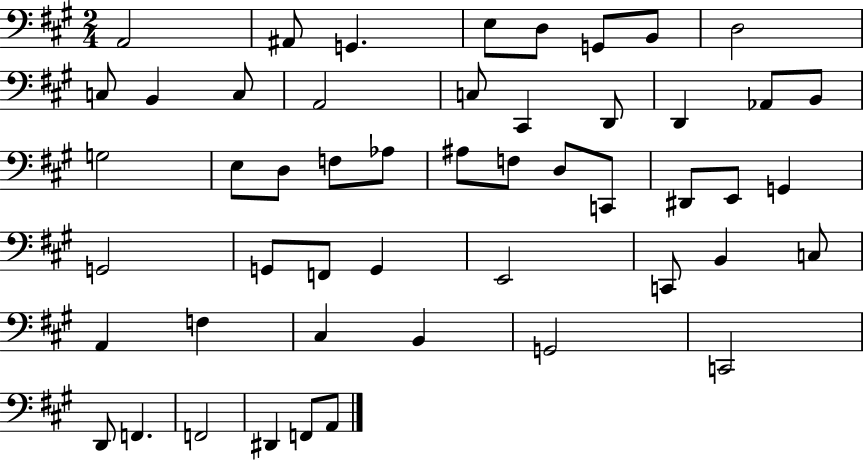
{
  \clef bass
  \numericTimeSignature
  \time 2/4
  \key a \major
  a,2 | ais,8 g,4. | e8 d8 g,8 b,8 | d2 | \break c8 b,4 c8 | a,2 | c8 cis,4 d,8 | d,4 aes,8 b,8 | \break g2 | e8 d8 f8 aes8 | ais8 f8 d8 c,8 | dis,8 e,8 g,4 | \break g,2 | g,8 f,8 g,4 | e,2 | c,8 b,4 c8 | \break a,4 f4 | cis4 b,4 | g,2 | c,2 | \break d,8 f,4. | f,2 | dis,4 f,8 a,8 | \bar "|."
}